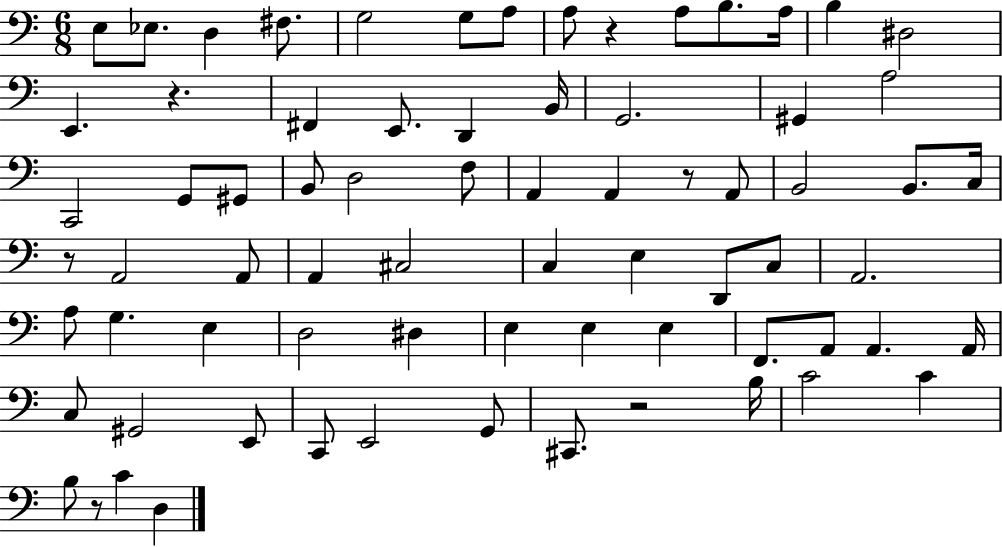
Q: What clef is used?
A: bass